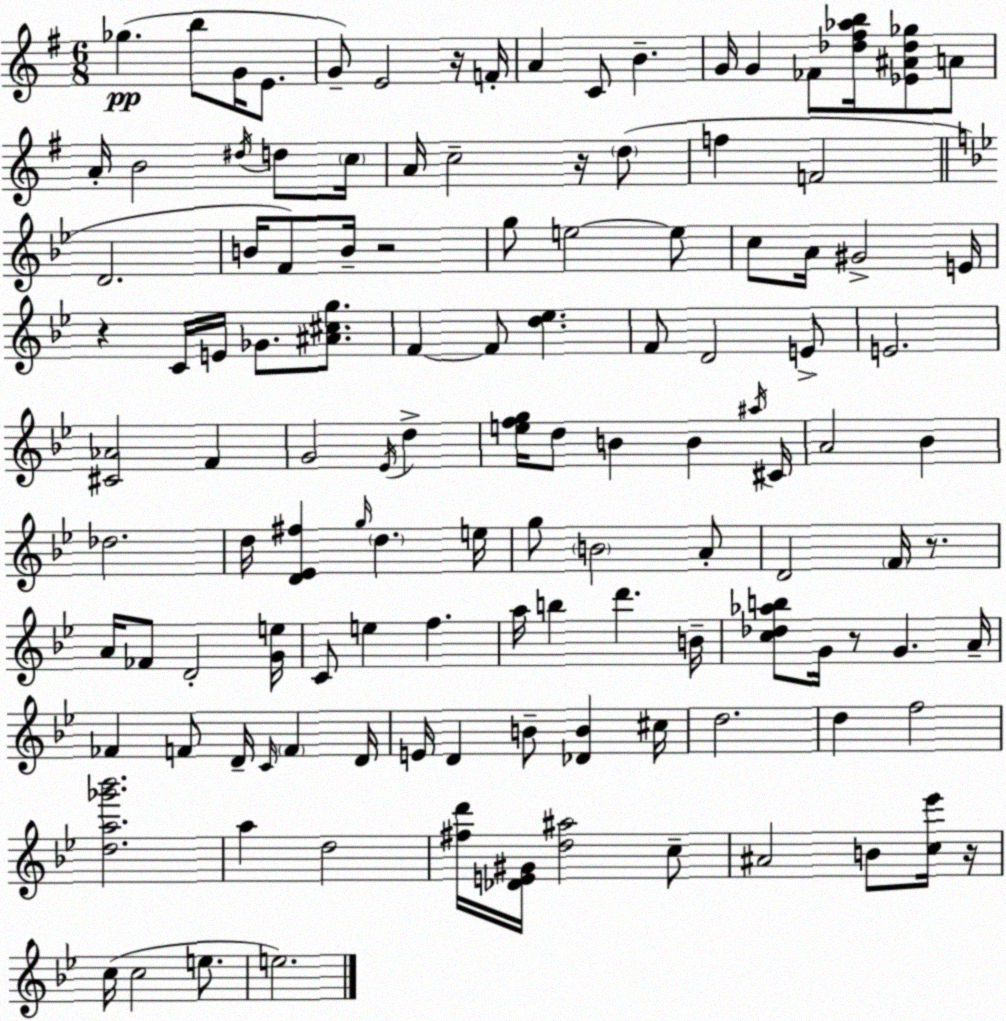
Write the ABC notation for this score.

X:1
T:
M:6/8
L:1/8
K:G
(!pp!_g3 b =G/2 E3/2 | !tenuto!G) E4 z/2 .=F/2 | A2 C !tenuto!B3 | G/2 G2 _F [_d^f_ab]/2 [_E^A_d_g] =A |
.A/2 B4 {/^d/2} =d c/2 | A/2 !tenuto!c4 z/2 (d | =f2 =F4 ||
K:Bb
D6 | =B/2 F) !tenuto!=B/2 z4 | g =e4- =e | c A/2 !accent!^G4 =E/2 |
z2 C/2 =E/2 _G3/2 [^A^c=g]3/2 | F2- F [de]3 | F D4 !accent!=E | =E6 |
[^C_A]4 F2 | G4 {/E/2} !accent!d2 | [=efg]/2 d =B2 =B2 {/^a/2} ^C/2 | A4 B2 |
_d6 | d/2 [DE^f]2 {g/2} d3 =e/2 | g =B4 .A | D4 F/2 z3/2 |
A/2 _F .D4 [G=e]/2 | C =e2 f3 | a/2 =b2 d'3 !tenuto!=B/2 | [c_d_a=b] G/2 z G3 !tenuto!=A/2 |
_F2 =F !tenuto!D/2 {C/2} =F2 D/2 | =E/2 D2 !tenuto!=B [_D=B]2 ^c/2 | d6 | d2 f4 |
[da_g'b']6 | a2 d4 | [^fd']/2 [_D=E^G]/2 [=d^a]4 !tenuto!c | ^A4 =B [ce']/2 z/2 |
(c/2 c4 =e3/2 | =e6) |]